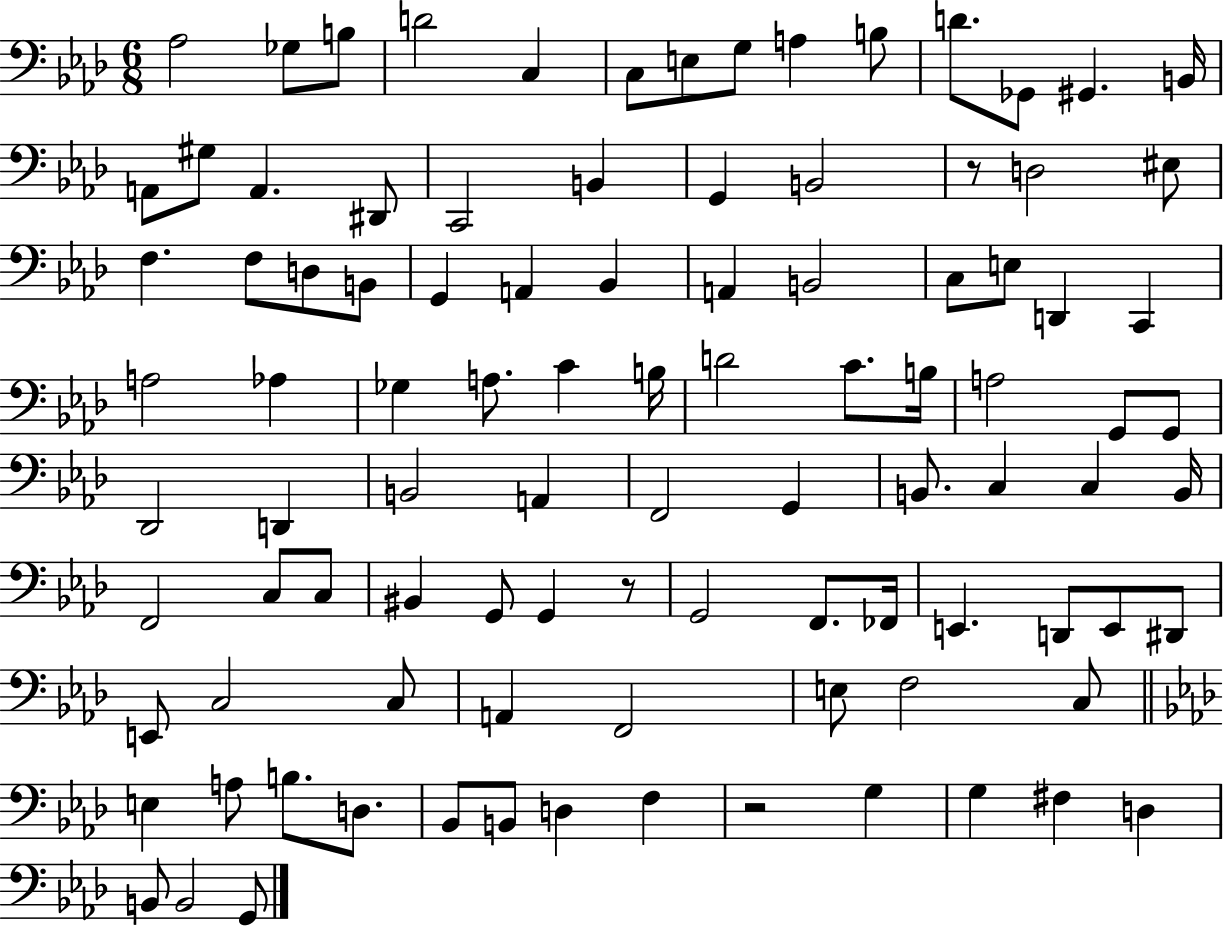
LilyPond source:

{
  \clef bass
  \numericTimeSignature
  \time 6/8
  \key aes \major
  aes2 ges8 b8 | d'2 c4 | c8 e8 g8 a4 b8 | d'8. ges,8 gis,4. b,16 | \break a,8 gis8 a,4. dis,8 | c,2 b,4 | g,4 b,2 | r8 d2 eis8 | \break f4. f8 d8 b,8 | g,4 a,4 bes,4 | a,4 b,2 | c8 e8 d,4 c,4 | \break a2 aes4 | ges4 a8. c'4 b16 | d'2 c'8. b16 | a2 g,8 g,8 | \break des,2 d,4 | b,2 a,4 | f,2 g,4 | b,8. c4 c4 b,16 | \break f,2 c8 c8 | bis,4 g,8 g,4 r8 | g,2 f,8. fes,16 | e,4. d,8 e,8 dis,8 | \break e,8 c2 c8 | a,4 f,2 | e8 f2 c8 | \bar "||" \break \key aes \major e4 a8 b8. d8. | bes,8 b,8 d4 f4 | r2 g4 | g4 fis4 d4 | \break b,8 b,2 g,8 | \bar "|."
}